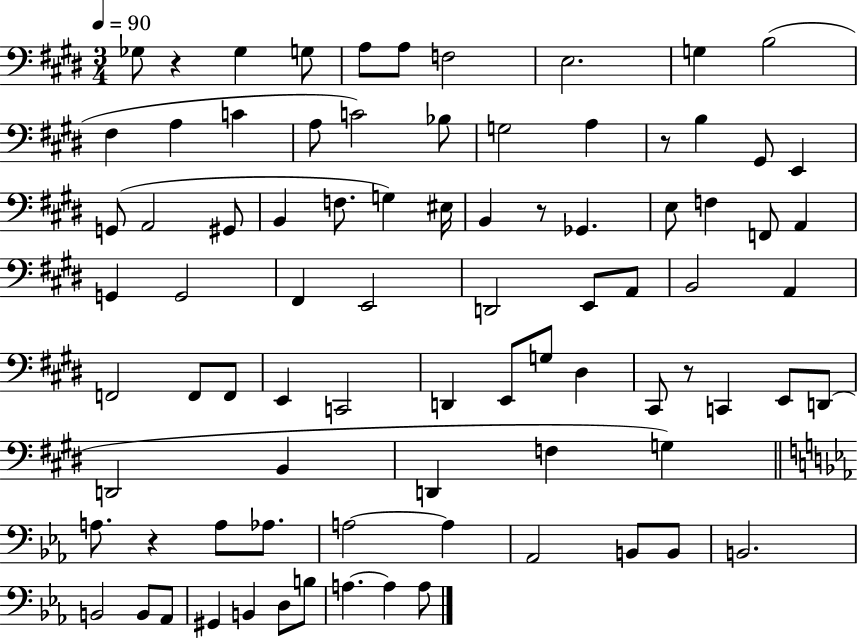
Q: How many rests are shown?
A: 5